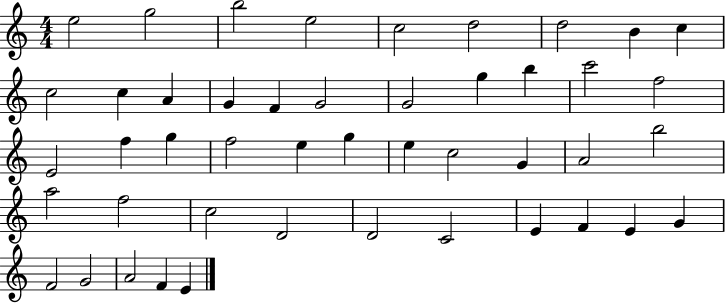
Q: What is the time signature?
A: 4/4